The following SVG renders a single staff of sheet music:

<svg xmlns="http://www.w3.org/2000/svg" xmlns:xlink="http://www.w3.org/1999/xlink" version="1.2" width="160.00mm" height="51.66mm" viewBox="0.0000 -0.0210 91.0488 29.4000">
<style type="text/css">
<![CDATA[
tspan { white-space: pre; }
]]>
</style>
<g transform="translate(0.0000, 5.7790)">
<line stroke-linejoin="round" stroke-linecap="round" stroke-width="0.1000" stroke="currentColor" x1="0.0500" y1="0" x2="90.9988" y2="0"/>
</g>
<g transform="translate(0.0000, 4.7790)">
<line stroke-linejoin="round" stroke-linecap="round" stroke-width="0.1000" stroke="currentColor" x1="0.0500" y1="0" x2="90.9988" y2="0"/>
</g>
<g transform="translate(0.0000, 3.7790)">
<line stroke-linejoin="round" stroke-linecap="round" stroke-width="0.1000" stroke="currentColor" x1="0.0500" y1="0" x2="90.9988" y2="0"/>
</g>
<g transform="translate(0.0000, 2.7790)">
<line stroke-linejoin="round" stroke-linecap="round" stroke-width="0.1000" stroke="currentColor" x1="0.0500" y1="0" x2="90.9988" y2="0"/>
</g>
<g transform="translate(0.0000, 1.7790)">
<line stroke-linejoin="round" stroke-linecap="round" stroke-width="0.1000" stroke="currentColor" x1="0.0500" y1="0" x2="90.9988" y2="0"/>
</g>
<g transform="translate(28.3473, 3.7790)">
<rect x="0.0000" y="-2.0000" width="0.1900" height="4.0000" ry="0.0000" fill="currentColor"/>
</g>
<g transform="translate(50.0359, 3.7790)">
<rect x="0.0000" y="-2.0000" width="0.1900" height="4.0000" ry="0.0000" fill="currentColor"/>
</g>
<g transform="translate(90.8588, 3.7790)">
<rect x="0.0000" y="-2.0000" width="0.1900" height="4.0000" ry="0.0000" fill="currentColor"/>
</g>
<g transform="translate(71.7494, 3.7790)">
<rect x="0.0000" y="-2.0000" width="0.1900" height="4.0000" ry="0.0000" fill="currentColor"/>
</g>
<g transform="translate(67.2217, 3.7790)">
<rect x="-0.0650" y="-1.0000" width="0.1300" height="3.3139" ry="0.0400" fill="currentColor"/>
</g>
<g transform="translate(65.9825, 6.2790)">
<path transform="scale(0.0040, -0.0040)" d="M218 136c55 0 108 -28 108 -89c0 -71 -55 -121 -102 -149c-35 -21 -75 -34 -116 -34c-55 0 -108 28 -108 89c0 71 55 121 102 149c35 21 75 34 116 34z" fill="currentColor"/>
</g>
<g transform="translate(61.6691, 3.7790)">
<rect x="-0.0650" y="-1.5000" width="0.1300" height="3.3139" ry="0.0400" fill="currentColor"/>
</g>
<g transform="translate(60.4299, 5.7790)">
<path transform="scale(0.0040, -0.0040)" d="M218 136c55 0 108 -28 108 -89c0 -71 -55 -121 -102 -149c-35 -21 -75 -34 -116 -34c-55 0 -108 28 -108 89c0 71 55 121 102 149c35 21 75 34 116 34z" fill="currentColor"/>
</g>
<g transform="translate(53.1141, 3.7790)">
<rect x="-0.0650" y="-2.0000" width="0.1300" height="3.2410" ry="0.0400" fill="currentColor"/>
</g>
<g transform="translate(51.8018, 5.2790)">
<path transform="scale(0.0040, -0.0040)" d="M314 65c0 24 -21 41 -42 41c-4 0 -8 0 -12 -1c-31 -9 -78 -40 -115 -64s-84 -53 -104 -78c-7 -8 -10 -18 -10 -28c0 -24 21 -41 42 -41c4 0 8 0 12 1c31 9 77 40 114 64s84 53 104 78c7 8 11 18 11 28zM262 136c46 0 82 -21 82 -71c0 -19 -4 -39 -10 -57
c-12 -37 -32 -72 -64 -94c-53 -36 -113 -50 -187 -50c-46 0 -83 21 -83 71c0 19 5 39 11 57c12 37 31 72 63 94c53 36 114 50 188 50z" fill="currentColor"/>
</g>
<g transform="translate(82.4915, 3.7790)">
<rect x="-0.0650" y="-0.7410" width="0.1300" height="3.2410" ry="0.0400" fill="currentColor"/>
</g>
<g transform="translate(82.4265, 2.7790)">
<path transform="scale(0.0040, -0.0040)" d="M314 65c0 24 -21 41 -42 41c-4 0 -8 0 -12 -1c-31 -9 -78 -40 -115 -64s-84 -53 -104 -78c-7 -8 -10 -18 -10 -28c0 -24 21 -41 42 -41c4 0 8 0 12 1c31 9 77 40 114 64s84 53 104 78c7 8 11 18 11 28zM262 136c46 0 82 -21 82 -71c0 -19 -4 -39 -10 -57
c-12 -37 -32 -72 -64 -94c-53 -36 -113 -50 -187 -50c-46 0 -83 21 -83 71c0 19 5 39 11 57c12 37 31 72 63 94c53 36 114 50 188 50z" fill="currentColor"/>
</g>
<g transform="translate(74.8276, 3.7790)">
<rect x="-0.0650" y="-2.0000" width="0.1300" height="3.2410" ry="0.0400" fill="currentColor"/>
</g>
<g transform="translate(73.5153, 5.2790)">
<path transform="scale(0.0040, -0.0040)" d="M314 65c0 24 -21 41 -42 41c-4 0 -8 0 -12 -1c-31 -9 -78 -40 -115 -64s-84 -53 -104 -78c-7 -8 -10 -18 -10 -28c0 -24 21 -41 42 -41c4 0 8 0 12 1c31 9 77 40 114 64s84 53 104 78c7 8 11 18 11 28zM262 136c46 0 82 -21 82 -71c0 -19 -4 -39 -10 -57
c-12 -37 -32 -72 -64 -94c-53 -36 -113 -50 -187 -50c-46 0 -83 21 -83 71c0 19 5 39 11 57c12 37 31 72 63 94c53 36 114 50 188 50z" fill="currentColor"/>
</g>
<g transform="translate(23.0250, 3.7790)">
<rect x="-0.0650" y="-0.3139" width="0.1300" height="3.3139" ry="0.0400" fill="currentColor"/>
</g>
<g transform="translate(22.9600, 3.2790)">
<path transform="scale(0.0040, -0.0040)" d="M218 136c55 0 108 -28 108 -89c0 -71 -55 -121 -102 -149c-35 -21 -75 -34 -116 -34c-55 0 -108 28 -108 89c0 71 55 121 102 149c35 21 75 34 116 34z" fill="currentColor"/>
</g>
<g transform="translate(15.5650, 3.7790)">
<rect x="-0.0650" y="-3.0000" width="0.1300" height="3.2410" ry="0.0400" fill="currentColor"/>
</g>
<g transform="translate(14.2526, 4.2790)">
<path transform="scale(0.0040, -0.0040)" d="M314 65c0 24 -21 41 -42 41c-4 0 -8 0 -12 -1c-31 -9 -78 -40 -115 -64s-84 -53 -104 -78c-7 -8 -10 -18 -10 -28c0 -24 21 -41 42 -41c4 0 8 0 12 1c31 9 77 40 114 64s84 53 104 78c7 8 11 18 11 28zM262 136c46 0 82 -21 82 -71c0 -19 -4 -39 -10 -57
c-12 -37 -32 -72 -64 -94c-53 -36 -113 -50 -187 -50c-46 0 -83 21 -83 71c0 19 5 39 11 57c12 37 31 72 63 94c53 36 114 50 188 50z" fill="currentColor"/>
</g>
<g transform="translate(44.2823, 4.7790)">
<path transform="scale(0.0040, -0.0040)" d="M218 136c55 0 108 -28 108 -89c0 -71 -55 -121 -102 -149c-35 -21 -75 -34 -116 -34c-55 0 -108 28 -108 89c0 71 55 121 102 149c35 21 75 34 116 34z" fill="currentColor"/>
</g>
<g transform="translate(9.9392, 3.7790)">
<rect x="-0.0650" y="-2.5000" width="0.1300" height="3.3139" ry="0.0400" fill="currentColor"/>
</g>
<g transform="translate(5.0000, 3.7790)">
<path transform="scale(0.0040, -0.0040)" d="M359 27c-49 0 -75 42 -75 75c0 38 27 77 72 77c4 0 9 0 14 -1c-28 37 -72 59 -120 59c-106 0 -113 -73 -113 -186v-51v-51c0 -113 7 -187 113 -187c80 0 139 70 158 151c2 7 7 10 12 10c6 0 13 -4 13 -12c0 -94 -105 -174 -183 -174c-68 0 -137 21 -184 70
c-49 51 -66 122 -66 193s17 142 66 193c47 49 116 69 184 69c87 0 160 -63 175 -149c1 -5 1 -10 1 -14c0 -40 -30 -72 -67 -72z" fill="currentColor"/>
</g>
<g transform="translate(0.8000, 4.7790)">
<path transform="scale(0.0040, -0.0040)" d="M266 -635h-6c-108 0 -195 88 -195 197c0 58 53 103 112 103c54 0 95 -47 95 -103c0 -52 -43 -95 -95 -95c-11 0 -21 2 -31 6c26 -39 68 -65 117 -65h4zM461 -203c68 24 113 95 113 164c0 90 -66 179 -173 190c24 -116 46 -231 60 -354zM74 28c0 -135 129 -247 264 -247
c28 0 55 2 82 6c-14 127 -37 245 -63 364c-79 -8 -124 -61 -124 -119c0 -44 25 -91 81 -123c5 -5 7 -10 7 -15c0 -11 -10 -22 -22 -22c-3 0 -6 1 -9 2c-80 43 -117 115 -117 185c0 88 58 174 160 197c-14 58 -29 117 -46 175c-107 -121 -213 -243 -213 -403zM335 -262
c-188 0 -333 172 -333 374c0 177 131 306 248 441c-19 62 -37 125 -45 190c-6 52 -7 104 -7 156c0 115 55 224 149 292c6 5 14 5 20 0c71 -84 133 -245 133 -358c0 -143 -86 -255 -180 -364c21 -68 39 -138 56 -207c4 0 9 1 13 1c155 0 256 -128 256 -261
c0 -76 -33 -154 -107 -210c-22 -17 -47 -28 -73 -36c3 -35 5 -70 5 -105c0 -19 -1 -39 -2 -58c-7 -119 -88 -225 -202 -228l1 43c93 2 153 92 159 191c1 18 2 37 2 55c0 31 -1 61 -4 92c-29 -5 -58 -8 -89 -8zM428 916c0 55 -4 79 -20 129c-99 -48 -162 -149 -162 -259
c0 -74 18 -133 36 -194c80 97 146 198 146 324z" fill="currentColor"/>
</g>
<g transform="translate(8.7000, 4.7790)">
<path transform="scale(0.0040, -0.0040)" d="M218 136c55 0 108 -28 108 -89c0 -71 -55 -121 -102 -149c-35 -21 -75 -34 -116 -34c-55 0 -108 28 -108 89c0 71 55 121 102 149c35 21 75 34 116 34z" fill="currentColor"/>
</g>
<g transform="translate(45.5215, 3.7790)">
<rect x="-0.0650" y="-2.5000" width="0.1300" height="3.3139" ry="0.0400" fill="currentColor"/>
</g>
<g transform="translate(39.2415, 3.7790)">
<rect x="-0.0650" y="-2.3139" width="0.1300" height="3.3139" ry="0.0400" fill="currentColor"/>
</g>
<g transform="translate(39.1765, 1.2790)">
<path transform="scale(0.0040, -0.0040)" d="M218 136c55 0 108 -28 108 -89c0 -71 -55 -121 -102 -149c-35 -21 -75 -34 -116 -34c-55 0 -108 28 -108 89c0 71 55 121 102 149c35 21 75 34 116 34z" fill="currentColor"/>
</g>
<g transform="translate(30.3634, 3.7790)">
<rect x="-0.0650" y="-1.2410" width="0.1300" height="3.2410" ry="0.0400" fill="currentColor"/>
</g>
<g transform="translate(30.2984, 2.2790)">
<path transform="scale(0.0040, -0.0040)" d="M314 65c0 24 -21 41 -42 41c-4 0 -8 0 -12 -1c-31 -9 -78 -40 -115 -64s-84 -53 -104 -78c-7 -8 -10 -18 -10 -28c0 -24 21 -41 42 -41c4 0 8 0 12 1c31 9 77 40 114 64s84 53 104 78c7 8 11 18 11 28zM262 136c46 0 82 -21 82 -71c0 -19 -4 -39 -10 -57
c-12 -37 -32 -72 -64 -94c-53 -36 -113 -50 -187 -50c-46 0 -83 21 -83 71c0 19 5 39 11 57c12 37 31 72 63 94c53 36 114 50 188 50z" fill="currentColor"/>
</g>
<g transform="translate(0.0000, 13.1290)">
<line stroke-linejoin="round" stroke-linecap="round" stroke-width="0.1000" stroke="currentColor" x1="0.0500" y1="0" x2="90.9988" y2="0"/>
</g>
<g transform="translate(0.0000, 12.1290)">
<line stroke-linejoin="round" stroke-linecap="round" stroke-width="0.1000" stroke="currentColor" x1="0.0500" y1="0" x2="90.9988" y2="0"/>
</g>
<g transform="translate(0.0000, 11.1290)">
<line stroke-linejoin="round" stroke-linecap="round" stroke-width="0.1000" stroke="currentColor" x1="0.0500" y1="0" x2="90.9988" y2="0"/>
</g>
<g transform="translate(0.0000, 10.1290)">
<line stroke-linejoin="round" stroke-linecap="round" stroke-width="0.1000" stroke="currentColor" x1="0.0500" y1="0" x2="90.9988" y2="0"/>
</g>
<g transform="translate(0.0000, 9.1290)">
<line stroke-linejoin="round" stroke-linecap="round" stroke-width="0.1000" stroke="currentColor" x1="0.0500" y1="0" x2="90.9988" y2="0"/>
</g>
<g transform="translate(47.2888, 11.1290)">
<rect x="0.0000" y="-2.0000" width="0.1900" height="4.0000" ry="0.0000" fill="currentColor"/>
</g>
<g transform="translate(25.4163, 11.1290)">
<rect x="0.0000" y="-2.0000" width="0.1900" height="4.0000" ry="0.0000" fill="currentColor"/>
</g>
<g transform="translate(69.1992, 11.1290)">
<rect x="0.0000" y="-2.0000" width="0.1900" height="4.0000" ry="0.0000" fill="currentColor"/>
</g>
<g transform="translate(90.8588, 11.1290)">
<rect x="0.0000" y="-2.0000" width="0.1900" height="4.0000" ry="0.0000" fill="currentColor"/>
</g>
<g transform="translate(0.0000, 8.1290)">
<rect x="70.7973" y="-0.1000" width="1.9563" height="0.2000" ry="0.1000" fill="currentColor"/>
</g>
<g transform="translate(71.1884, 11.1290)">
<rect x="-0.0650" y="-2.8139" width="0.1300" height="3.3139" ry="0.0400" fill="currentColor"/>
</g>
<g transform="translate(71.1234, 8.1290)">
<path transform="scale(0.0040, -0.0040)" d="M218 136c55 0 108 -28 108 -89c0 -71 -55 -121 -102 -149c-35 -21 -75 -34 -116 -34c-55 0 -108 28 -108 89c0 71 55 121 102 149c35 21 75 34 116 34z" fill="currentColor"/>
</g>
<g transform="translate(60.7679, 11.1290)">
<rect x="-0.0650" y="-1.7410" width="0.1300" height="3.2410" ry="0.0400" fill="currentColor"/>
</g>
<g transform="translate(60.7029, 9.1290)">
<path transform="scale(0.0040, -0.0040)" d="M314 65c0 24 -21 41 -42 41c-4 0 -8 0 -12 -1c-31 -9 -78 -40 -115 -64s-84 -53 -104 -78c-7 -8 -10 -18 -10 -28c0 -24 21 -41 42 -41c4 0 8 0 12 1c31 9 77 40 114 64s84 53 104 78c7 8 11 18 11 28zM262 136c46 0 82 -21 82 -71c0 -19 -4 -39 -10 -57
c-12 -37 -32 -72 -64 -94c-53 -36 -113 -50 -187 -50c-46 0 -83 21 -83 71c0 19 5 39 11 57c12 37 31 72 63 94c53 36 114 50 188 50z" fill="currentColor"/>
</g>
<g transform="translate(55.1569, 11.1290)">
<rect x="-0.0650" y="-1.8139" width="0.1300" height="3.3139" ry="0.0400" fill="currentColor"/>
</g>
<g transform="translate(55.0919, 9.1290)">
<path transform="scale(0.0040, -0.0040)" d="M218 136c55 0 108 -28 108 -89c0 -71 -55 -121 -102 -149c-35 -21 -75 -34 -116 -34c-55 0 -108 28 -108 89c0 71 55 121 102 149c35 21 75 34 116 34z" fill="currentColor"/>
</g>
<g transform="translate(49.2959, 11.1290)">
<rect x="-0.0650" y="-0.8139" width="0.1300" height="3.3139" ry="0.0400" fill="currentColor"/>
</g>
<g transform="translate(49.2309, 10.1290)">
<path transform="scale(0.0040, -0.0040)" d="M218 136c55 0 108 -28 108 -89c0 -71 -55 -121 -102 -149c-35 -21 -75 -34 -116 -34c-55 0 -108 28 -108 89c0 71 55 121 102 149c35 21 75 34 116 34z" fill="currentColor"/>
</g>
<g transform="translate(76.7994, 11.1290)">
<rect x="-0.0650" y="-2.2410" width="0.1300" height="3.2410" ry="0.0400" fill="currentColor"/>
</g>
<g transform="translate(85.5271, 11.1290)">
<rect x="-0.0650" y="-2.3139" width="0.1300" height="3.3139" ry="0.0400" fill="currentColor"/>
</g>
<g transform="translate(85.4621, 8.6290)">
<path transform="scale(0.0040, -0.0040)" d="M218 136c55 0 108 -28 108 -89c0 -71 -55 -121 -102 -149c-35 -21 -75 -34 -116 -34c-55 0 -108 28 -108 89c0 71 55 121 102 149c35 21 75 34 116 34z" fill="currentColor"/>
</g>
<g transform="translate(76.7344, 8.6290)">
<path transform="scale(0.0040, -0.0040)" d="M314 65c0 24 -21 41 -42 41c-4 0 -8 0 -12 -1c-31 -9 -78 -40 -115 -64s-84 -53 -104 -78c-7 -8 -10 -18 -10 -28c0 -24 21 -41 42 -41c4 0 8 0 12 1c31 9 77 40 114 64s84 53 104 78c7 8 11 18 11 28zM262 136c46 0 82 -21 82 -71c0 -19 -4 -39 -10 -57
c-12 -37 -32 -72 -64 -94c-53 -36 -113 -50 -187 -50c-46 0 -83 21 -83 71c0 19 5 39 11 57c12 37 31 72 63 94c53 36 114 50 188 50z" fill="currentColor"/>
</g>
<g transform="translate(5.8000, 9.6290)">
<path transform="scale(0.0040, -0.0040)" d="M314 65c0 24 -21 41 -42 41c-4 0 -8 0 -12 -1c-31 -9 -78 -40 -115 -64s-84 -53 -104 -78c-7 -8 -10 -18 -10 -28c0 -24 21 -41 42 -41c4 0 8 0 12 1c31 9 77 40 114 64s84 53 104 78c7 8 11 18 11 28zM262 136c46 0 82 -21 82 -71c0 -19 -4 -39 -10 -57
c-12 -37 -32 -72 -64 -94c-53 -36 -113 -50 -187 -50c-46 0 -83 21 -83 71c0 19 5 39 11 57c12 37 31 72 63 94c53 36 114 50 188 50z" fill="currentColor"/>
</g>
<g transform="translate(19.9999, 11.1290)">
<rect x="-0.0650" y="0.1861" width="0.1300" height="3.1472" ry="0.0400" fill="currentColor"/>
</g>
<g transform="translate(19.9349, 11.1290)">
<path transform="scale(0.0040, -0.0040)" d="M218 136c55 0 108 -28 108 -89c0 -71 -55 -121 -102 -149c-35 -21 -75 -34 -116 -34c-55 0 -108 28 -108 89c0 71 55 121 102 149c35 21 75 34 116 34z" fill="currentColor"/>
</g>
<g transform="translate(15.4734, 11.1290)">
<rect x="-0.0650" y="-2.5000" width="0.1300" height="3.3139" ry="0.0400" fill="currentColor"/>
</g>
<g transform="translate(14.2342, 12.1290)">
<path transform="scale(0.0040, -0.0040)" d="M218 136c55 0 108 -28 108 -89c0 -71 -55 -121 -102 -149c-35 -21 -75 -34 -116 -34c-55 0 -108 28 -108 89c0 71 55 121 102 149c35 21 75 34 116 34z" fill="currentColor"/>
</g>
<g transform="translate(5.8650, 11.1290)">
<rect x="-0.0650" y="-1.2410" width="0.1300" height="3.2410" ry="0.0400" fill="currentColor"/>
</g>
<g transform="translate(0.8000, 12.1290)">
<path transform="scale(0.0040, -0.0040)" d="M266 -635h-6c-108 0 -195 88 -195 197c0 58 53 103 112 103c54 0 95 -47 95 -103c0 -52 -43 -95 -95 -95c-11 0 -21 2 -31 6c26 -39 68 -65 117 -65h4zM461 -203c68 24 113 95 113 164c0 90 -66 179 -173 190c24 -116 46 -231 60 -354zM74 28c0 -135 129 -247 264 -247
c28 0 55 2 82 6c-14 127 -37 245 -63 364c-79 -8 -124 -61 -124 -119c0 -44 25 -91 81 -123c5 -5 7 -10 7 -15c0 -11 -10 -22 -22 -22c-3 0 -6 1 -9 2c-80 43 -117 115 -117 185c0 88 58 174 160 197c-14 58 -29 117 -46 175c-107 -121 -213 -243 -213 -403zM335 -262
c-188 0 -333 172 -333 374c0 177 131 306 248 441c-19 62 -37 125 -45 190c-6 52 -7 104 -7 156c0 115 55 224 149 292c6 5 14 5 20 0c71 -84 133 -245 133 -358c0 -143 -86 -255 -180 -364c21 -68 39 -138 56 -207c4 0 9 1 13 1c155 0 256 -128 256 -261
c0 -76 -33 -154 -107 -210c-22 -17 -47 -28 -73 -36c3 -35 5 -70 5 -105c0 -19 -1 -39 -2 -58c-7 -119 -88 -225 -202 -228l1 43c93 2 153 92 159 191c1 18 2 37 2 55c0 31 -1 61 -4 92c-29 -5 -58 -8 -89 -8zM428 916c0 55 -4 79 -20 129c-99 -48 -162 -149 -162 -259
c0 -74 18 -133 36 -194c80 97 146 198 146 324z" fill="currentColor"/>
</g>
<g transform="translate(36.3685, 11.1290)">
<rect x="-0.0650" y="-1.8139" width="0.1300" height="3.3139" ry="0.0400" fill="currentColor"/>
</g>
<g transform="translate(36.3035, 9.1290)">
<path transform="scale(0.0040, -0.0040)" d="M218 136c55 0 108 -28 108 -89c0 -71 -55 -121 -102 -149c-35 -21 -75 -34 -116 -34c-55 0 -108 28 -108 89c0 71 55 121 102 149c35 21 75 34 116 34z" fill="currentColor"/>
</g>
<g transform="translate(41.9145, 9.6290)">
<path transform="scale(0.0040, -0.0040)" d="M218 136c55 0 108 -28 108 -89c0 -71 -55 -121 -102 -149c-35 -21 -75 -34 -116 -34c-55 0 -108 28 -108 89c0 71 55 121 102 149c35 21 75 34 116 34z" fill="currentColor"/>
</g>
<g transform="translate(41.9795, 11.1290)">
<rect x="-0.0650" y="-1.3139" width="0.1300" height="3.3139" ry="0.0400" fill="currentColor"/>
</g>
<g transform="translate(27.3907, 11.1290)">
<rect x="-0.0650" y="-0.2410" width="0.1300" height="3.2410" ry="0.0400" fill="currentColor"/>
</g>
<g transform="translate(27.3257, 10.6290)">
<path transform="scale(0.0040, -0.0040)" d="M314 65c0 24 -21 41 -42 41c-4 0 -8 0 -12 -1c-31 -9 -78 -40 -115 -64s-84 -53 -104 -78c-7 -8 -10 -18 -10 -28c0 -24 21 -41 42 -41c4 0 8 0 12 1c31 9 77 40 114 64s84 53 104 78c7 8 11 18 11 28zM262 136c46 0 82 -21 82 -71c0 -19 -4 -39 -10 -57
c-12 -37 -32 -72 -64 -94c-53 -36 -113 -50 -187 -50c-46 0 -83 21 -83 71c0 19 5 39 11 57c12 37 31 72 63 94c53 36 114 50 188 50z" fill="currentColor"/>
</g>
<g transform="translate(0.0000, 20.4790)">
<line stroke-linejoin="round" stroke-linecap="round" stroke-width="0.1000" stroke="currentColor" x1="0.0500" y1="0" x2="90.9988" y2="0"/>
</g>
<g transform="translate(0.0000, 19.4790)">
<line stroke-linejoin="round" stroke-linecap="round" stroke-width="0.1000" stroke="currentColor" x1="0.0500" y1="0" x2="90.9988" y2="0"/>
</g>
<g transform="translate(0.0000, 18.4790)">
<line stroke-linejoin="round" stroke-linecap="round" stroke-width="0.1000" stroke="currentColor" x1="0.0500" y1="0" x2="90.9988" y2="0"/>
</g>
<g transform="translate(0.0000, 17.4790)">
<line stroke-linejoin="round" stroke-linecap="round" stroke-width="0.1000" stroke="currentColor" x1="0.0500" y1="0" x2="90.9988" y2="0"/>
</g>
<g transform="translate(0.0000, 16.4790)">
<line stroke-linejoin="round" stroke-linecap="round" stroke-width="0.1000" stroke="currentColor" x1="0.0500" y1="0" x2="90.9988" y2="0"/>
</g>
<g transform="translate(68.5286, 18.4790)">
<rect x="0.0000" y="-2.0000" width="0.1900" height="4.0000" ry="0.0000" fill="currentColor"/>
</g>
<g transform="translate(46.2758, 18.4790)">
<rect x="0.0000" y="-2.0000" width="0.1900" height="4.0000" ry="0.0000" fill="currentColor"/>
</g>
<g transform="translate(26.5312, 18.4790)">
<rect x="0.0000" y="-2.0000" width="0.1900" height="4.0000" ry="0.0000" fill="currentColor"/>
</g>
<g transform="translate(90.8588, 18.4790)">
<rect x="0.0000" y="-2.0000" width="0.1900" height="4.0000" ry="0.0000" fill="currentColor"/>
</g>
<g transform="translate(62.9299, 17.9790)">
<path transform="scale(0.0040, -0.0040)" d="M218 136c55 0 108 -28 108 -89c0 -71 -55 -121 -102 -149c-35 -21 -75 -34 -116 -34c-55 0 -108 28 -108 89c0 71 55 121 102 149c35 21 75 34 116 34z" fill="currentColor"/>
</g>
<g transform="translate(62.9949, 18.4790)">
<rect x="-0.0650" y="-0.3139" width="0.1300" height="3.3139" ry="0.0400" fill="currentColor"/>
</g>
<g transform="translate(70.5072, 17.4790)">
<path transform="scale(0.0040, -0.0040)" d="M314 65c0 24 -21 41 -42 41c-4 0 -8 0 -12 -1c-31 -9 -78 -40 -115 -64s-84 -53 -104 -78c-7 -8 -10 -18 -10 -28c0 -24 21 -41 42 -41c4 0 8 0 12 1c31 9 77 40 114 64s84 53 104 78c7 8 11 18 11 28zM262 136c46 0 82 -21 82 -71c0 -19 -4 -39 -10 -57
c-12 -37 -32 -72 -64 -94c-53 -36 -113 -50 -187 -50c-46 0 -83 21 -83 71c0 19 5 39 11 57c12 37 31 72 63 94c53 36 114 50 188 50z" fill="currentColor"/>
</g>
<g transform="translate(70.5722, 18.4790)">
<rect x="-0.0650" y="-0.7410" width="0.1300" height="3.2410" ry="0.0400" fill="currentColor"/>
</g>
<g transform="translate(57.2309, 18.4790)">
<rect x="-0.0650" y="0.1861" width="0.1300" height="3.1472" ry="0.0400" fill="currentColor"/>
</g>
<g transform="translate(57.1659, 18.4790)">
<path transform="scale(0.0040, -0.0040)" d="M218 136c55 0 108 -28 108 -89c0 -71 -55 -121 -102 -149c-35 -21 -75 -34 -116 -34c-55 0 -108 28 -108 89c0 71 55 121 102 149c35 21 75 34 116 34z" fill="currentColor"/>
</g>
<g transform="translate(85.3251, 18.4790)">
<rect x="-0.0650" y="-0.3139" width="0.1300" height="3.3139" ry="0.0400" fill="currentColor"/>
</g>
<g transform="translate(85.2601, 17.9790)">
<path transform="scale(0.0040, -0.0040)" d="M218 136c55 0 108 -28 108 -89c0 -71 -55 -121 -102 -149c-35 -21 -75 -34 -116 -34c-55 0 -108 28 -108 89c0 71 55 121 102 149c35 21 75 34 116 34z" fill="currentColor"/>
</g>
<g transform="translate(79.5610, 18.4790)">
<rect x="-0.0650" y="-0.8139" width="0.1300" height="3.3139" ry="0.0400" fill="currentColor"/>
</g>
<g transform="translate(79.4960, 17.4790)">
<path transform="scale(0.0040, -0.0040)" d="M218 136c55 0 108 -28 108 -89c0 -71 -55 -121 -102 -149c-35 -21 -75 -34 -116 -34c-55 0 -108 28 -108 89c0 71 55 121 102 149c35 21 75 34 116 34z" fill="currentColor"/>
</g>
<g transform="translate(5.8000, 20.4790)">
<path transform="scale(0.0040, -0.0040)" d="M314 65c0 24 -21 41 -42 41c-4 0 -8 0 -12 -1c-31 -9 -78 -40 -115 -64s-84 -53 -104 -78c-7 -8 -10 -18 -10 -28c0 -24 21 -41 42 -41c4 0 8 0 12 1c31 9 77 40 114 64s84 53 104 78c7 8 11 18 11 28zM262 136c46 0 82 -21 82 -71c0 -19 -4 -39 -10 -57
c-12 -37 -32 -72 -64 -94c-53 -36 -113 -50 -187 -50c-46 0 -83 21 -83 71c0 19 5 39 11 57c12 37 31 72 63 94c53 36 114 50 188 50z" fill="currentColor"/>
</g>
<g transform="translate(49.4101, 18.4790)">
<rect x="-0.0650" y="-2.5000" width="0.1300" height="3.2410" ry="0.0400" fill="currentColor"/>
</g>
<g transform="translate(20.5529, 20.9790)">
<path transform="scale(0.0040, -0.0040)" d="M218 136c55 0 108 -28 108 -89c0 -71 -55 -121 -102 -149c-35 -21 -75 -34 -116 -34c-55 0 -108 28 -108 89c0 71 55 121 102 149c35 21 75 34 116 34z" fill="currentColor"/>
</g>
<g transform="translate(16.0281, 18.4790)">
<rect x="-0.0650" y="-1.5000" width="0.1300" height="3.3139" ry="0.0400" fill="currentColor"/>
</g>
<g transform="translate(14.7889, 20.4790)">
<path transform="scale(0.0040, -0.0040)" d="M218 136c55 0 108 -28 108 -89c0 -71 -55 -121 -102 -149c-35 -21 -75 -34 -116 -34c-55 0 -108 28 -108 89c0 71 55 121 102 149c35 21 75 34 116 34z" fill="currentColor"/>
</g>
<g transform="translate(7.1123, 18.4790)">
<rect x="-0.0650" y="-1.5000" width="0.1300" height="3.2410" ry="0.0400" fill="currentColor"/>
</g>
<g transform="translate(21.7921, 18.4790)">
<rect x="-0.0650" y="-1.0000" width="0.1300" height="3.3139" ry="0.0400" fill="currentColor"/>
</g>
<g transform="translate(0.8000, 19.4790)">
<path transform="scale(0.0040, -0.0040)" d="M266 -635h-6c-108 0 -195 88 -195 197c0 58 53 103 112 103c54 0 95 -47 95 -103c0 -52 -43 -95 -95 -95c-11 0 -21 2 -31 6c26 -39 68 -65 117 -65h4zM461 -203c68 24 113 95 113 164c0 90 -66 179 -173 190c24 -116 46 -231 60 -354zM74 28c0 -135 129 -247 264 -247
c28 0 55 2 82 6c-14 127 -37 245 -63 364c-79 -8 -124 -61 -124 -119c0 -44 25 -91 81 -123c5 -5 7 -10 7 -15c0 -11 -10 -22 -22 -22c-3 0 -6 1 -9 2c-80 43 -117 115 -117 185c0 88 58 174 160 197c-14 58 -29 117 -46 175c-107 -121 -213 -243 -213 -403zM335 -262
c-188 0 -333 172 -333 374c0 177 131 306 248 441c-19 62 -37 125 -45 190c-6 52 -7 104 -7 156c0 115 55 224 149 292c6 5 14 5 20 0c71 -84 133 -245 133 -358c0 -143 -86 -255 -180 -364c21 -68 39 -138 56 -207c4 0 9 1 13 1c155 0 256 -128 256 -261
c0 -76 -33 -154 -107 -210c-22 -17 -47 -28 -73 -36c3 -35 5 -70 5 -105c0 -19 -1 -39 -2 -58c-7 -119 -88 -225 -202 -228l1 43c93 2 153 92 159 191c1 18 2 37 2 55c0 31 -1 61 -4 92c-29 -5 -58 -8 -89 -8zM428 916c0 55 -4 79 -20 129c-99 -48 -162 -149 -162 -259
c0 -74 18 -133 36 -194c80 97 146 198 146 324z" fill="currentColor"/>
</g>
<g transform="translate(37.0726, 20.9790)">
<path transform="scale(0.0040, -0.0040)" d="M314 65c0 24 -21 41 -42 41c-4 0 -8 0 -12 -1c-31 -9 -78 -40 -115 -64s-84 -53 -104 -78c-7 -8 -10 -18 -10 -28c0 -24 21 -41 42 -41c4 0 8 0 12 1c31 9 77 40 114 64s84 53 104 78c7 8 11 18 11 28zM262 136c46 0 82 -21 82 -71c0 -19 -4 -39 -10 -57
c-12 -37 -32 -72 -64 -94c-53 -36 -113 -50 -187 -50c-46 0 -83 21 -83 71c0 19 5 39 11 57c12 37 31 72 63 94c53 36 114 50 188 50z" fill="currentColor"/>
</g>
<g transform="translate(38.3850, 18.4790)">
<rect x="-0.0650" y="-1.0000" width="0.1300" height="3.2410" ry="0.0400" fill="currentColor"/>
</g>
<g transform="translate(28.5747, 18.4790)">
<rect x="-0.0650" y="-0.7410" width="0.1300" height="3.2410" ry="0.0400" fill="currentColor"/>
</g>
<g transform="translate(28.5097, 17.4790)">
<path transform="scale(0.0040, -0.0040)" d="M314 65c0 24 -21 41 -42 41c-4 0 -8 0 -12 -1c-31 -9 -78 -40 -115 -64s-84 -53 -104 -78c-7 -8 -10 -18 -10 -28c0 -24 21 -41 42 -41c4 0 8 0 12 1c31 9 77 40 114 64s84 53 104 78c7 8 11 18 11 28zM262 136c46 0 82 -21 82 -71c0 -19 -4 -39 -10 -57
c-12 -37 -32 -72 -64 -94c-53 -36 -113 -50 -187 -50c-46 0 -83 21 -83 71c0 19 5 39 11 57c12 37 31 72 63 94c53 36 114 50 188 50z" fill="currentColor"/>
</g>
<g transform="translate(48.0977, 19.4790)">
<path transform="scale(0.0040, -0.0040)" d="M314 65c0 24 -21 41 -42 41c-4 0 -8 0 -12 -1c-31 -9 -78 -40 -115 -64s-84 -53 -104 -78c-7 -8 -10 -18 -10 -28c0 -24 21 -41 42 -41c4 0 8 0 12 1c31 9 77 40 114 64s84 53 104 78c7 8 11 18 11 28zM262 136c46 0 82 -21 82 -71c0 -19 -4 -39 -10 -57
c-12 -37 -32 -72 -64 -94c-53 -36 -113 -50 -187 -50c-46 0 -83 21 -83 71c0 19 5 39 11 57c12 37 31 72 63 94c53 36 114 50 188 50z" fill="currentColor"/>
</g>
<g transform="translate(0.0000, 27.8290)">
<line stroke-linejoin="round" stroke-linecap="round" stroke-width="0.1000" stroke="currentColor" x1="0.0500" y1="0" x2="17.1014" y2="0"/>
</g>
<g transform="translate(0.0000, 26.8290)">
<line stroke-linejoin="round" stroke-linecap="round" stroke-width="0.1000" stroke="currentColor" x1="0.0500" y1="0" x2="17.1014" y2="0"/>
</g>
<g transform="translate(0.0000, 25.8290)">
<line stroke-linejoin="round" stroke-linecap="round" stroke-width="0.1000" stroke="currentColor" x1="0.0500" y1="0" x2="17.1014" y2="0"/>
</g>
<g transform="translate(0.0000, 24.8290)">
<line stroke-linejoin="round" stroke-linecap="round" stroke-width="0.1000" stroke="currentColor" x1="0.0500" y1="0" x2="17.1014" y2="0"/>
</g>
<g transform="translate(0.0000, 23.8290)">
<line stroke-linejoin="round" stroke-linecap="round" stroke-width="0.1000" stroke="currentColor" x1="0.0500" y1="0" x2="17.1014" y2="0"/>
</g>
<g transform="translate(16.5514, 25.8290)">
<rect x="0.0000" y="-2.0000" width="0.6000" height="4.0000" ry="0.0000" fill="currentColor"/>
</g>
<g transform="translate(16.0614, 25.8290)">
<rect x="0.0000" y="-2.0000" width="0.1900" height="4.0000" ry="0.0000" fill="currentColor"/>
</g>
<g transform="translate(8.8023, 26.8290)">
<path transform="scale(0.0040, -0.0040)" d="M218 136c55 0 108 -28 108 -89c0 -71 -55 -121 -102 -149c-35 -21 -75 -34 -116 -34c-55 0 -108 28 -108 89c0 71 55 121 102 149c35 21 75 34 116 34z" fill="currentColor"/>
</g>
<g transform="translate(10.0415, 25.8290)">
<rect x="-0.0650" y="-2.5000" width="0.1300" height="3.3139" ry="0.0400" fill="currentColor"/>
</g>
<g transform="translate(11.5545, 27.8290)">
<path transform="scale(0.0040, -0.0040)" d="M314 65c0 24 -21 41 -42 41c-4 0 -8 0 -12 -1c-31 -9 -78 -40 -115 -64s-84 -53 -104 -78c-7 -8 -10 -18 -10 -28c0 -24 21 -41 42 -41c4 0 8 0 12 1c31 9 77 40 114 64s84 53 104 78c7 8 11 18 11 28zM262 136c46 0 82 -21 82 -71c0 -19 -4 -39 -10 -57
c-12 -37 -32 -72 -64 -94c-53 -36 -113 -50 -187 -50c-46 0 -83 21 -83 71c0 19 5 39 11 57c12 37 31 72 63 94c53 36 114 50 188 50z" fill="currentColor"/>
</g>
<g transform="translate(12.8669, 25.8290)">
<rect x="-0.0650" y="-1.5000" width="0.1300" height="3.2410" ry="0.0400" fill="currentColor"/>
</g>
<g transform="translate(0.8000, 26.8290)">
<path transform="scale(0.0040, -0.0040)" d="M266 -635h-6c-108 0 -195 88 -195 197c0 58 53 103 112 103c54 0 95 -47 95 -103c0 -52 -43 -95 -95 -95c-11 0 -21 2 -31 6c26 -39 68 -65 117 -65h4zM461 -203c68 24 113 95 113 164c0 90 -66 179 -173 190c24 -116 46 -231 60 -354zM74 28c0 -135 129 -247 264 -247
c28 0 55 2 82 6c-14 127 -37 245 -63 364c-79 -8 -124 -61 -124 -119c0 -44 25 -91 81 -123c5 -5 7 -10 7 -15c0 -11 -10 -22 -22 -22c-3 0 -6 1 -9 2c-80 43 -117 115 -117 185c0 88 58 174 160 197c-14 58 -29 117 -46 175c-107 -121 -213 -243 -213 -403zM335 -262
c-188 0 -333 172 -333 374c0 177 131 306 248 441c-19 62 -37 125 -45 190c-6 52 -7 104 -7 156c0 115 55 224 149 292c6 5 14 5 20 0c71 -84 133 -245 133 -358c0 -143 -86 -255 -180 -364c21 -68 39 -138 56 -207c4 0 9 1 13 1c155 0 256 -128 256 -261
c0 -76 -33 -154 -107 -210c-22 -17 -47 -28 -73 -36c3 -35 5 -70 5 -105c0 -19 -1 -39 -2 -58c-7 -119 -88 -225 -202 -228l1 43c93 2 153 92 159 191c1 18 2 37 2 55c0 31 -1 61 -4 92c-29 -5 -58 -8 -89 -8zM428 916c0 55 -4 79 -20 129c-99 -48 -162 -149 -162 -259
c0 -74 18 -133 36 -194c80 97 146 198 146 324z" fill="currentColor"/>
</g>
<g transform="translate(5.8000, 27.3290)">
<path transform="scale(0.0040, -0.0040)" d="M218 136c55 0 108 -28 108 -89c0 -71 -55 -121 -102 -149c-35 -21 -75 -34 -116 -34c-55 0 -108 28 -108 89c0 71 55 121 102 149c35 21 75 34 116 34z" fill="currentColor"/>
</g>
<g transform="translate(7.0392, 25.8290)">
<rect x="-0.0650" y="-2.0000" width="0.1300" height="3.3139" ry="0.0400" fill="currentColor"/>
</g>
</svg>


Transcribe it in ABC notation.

X:1
T:
M:C
L:1/8
K:C
G2 A4 c2 | e4 g2 G2 | F4 E2 D2 | F4 d4 |
e4 G2 B2 | c4 f2 e2 | d2 f2 f4 | a2 g4 g2 |
E4 E2 D2 | d4 D4 | G4 B2 c2 | d4 d2 c2 |
F2 G2 E4 |]